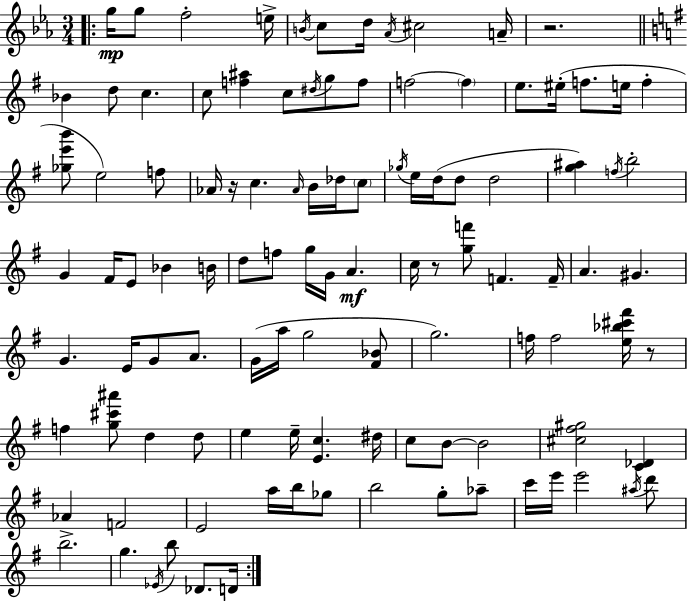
{
  \clef treble
  \numericTimeSignature
  \time 3/4
  \key ees \major
  \repeat volta 2 { \bar ".|:" g''16\mp g''8 f''2-. e''16-> | \acciaccatura { b'16 } c''8 d''16 \acciaccatura { aes'16 } cis''2 a'16-- | r2. | \bar "||" \break \key g \major bes'4 d''8 c''4. | c''8 <f'' ais''>4 c''8 \acciaccatura { dis''16 } g''8 f''8 | f''2~ \parenthesize f''4 | e''8. eis''16-.( f''8. e''16 f''4-. | \break <ges'' e''' b'''>8 e''2) f''8 | aes'16 r16 c''4. \grace { aes'16 } b'16 des''16 \parenthesize c''8 | \acciaccatura { ges''16 } e''16 d''16( d''8 d''2 | <g'' ais''>4) \acciaccatura { f''16 } b''2-. | \break g'4 fis'16 e'8 bes'4 b'16 | d''8 f''8 g''16 g'16 a'4.\mf | c''16 r8 <g'' f'''>8 f'4. f'16-- | a'4. gis'4. | \break g'4. e'16 g'8 a'8. | g'16( a''16 g''2 <fis' bes'>8 | g''2.) | f''16 f''2 <e'' bes'' cis''' fis'''>16 r8 | \break f''4 <g'' cis''' ais'''>8 d''4 d''8 | e''4 e''16-- <e' c''>4. dis''16 | c''8 b'8~ b'2 | <cis'' fis'' gis''>2 <c' des'>4 | \break aes'4-> f'2 | e'2 a''16 b''16 ges''8 | b''2 g''8-. aes''8-- | c'''16 e'''16 e'''2 \acciaccatura { ais''16 } d'''8 | \break b''2. | g''4. \acciaccatura { ees'16 } b''8 des'8. d'16 | }
}